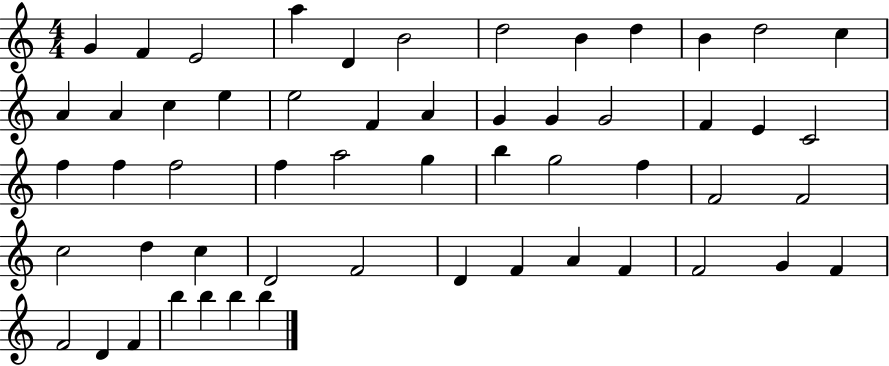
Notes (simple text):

G4/q F4/q E4/h A5/q D4/q B4/h D5/h B4/q D5/q B4/q D5/h C5/q A4/q A4/q C5/q E5/q E5/h F4/q A4/q G4/q G4/q G4/h F4/q E4/q C4/h F5/q F5/q F5/h F5/q A5/h G5/q B5/q G5/h F5/q F4/h F4/h C5/h D5/q C5/q D4/h F4/h D4/q F4/q A4/q F4/q F4/h G4/q F4/q F4/h D4/q F4/q B5/q B5/q B5/q B5/q